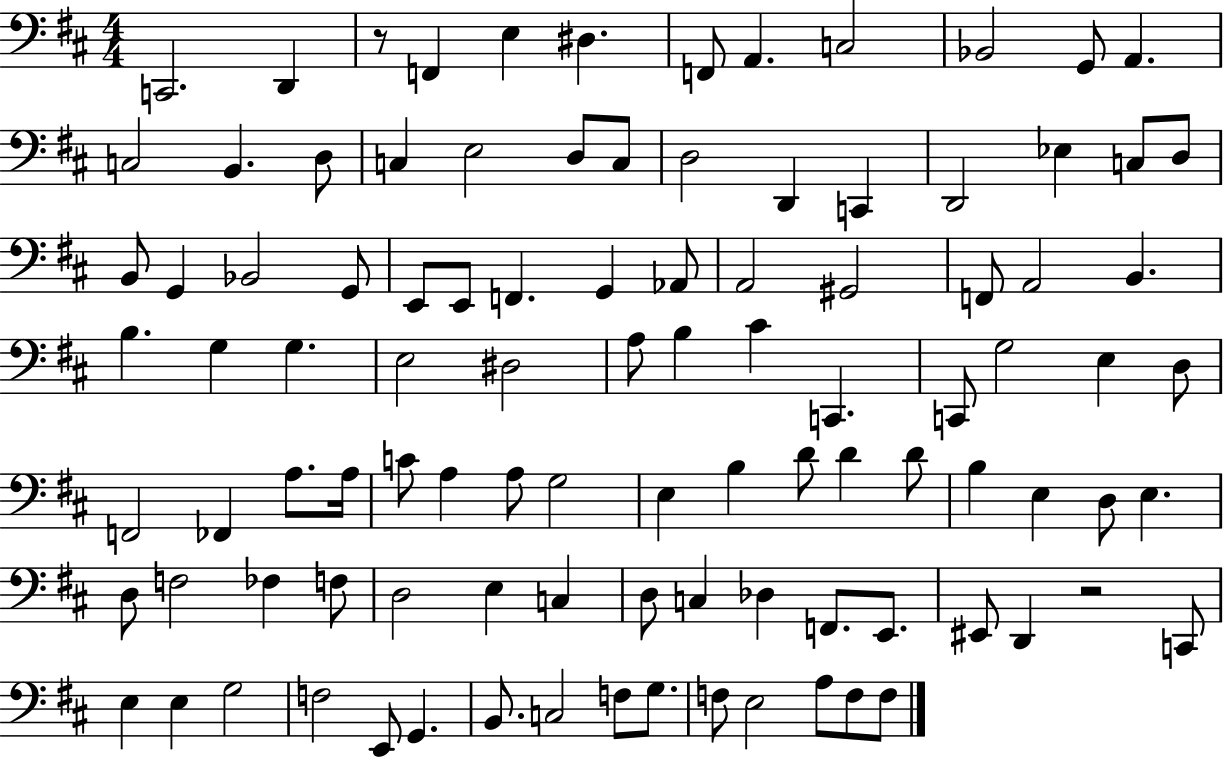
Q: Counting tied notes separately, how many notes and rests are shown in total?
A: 101